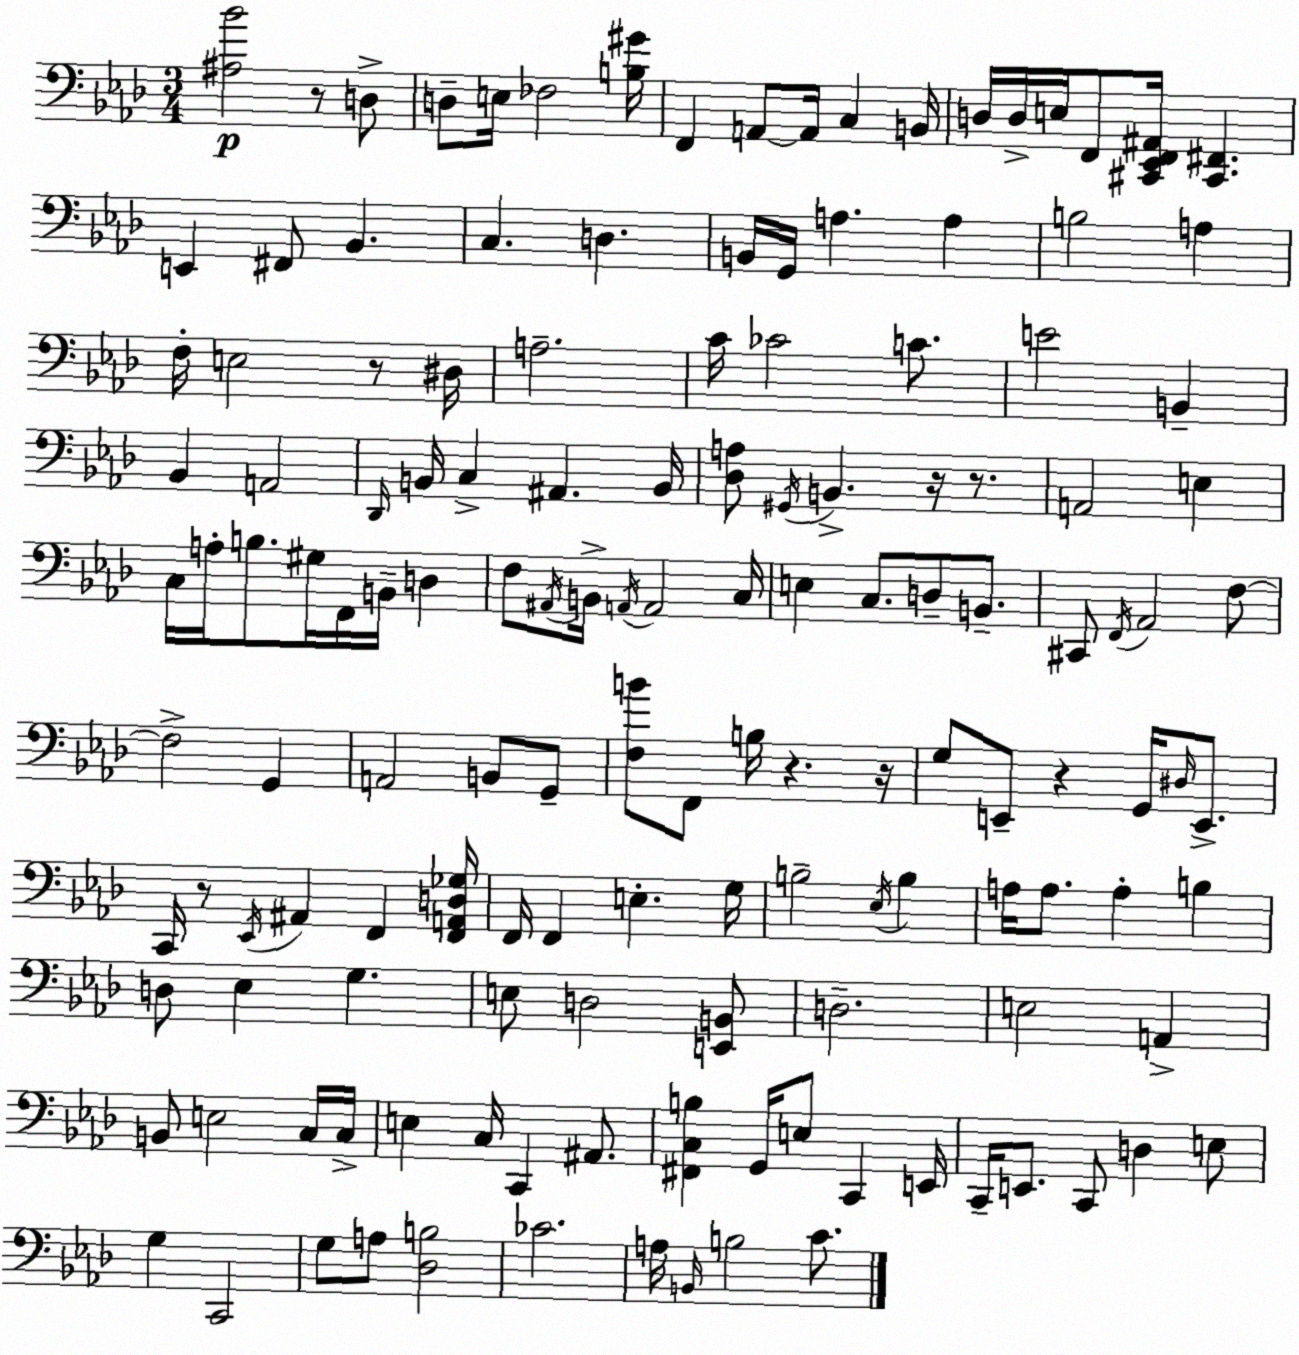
X:1
T:
M:3/4
L:1/8
K:Fm clef=bass
!p![^A,B]4 z !accent!=D, | !tenuto!=D, =E,/2 _F,4 [=B,^G]/2 | F,,2 =A,,- =A,,/2 C,2 =B,,/2 | =D,/2 !accent!=D,/2 =E,/2 F,, [^C,,_E,,F,,^A,,]/2 [^C,,^F,,]3 |
=E,,2 ^F,, B,,3 | C,3 =D,3 | =B,,/2 G,,/2 =A,3 =A,2 | =B,4 =A,2 |
.F,/2 =E,4 z ^D,/2 | !tenuto!=A,6 | C/2 _C4 =C3/2 | =E4 !tenuto!=B,,2 |
B,,2 =A,,4 | {D,,/2} =B,,/2 !accent!C,2 ^A,,3 =B,,/2 | [D,=A,] {/^G,,/2} !accent!=B,,3 z/2 z3/2 | =A,,4 =E,2 |
C,/2 .=A,/2 =B,3/2 ^G,/2 F,,/2 !tenuto!=B,,/2 =D,2 | F, {/^A,,/2} !accent!=B,,/2 {/=A,,/2} =A,,4 C,/2 | =E,2 C,3/2 !tenuto!=D, !tenuto!=B,,3/2 | ^C,, {/F,,/2} A,,4 F,- |
!accent!F,4 G,,2 | =A,,4 =B,, !tenuto!G,, | [F,=B] F,, =B,/2 z3 z/2 | G, !tenuto!=E,, z2 G,,/2 {^D,/2} !accent!=E,,3/2 |
C,,/2 z {/E,,/2} ^A,,2 F,,2 [F,,=A,,=D,_G,]/2 | F,,/2 F,,2 .=E,3 G,/2 | !tenuto!=B,4 {/E,/2} =B,2 | =A,/2 =A,3/2 .=A,2 =B,2 |
=D, E,2 G,3 | =E, =D,4 [=E,,=B,,] | !tenuto!=D,6 | =E,4 !accent!=A,,2 |
=B,, =E,4 C,/2 !accent!C,/2 | =E,2 C,/2 C,,2 ^A,,3/2 | [^F,,C,=B,]2 G,,/2 =E, C,,2 =E,,/2 | !tenuto!C,,/2 =E,,3/2 C,, =D,2 =E, |
G,2 C,,4 | G, =A, [D,=B,]4 | _C6 | =A,/2 {=B,,/2} =B,4 C3/2 |]